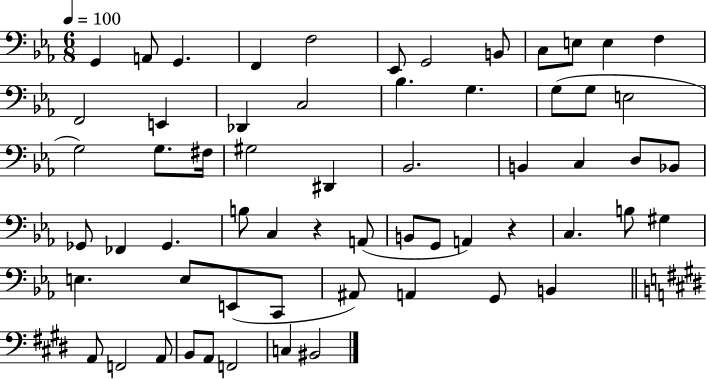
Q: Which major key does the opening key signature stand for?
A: Eb major